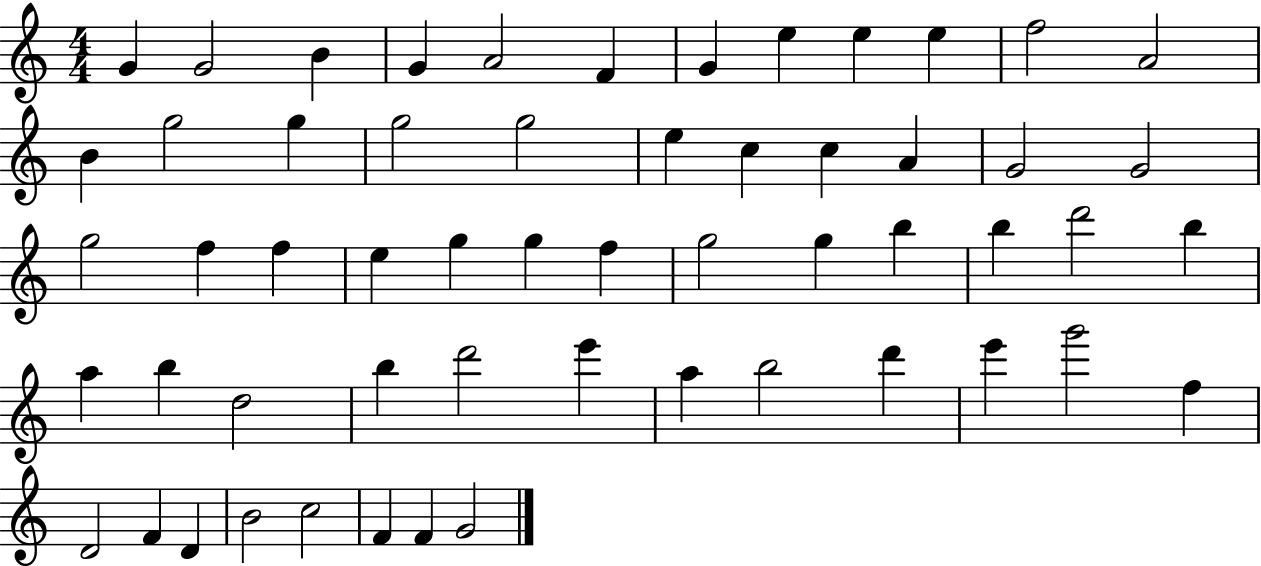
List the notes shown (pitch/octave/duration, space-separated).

G4/q G4/h B4/q G4/q A4/h F4/q G4/q E5/q E5/q E5/q F5/h A4/h B4/q G5/h G5/q G5/h G5/h E5/q C5/q C5/q A4/q G4/h G4/h G5/h F5/q F5/q E5/q G5/q G5/q F5/q G5/h G5/q B5/q B5/q D6/h B5/q A5/q B5/q D5/h B5/q D6/h E6/q A5/q B5/h D6/q E6/q G6/h F5/q D4/h F4/q D4/q B4/h C5/h F4/q F4/q G4/h